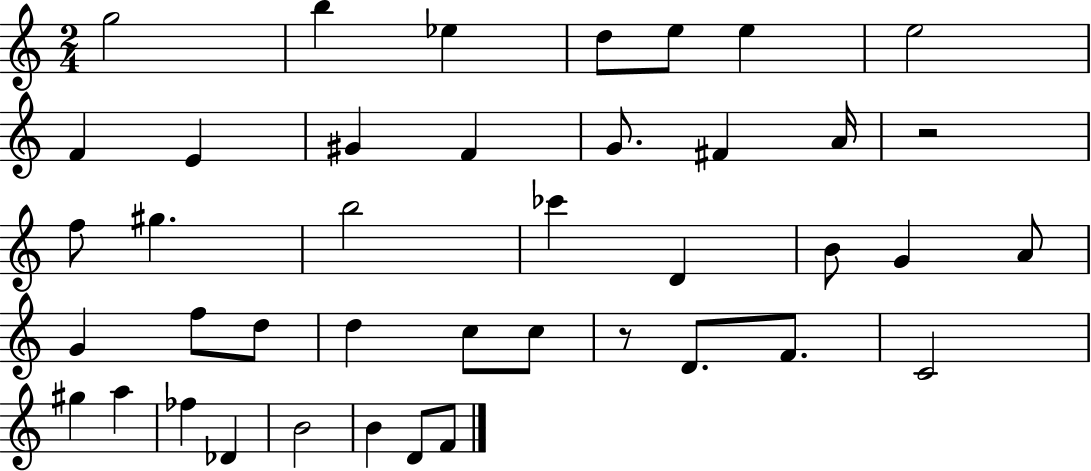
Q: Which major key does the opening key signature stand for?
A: C major